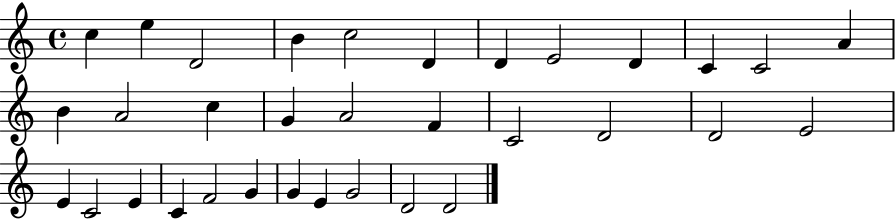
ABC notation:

X:1
T:
M:C
L:1/8
K:C
c2 e2 D4 | B2 c4 D2 | D2 E4 D2 | C2 C4 A2 |
B2 A4 c2 | G2 A4 F2 | C4 D4 | D4 E4 |
E2 C4 E2 | C2 F4 G2 | G2 E2 G4 | D4 D4 |]